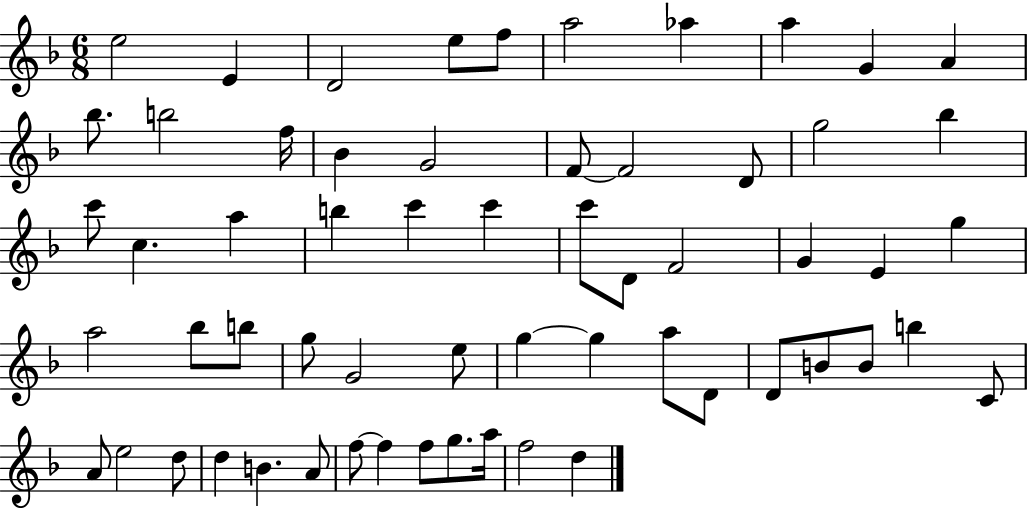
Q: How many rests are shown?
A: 0